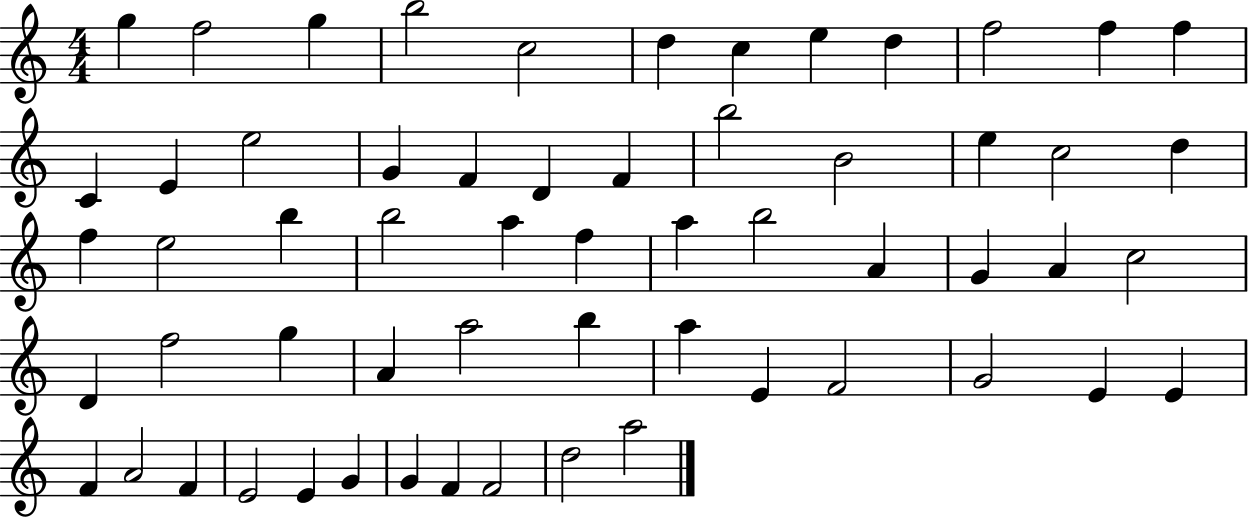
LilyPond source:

{
  \clef treble
  \numericTimeSignature
  \time 4/4
  \key c \major
  g''4 f''2 g''4 | b''2 c''2 | d''4 c''4 e''4 d''4 | f''2 f''4 f''4 | \break c'4 e'4 e''2 | g'4 f'4 d'4 f'4 | b''2 b'2 | e''4 c''2 d''4 | \break f''4 e''2 b''4 | b''2 a''4 f''4 | a''4 b''2 a'4 | g'4 a'4 c''2 | \break d'4 f''2 g''4 | a'4 a''2 b''4 | a''4 e'4 f'2 | g'2 e'4 e'4 | \break f'4 a'2 f'4 | e'2 e'4 g'4 | g'4 f'4 f'2 | d''2 a''2 | \break \bar "|."
}